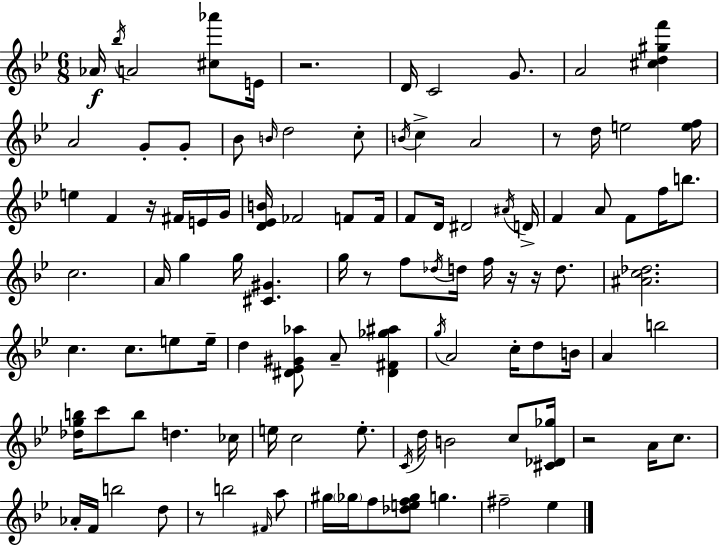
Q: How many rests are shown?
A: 8